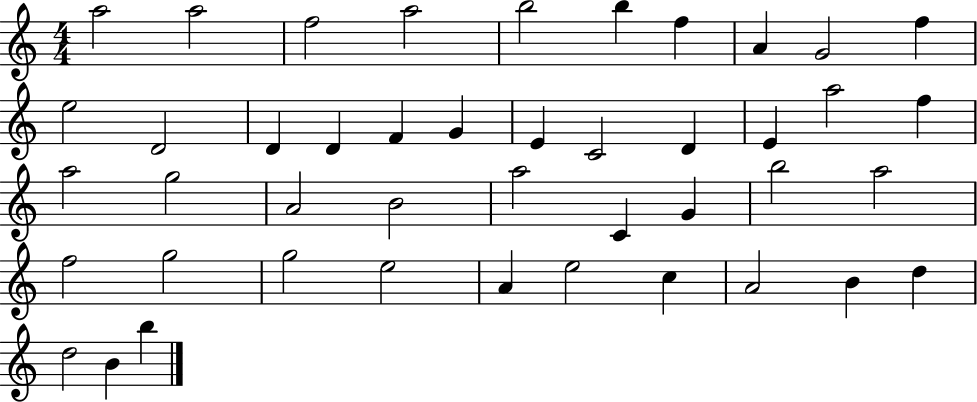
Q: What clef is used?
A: treble